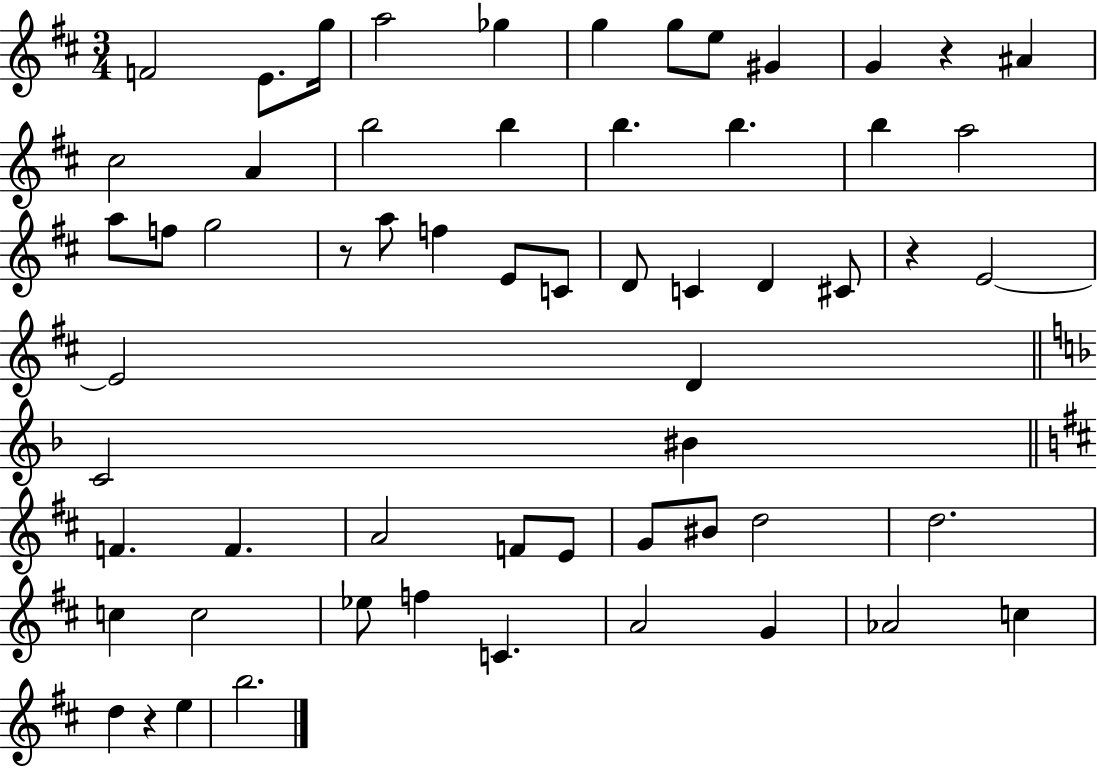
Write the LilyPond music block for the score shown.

{
  \clef treble
  \numericTimeSignature
  \time 3/4
  \key d \major
  f'2 e'8. g''16 | a''2 ges''4 | g''4 g''8 e''8 gis'4 | g'4 r4 ais'4 | \break cis''2 a'4 | b''2 b''4 | b''4. b''4. | b''4 a''2 | \break a''8 f''8 g''2 | r8 a''8 f''4 e'8 c'8 | d'8 c'4 d'4 cis'8 | r4 e'2~ | \break e'2 d'4 | \bar "||" \break \key f \major c'2 bis'4 | \bar "||" \break \key d \major f'4. f'4. | a'2 f'8 e'8 | g'8 bis'8 d''2 | d''2. | \break c''4 c''2 | ees''8 f''4 c'4. | a'2 g'4 | aes'2 c''4 | \break d''4 r4 e''4 | b''2. | \bar "|."
}